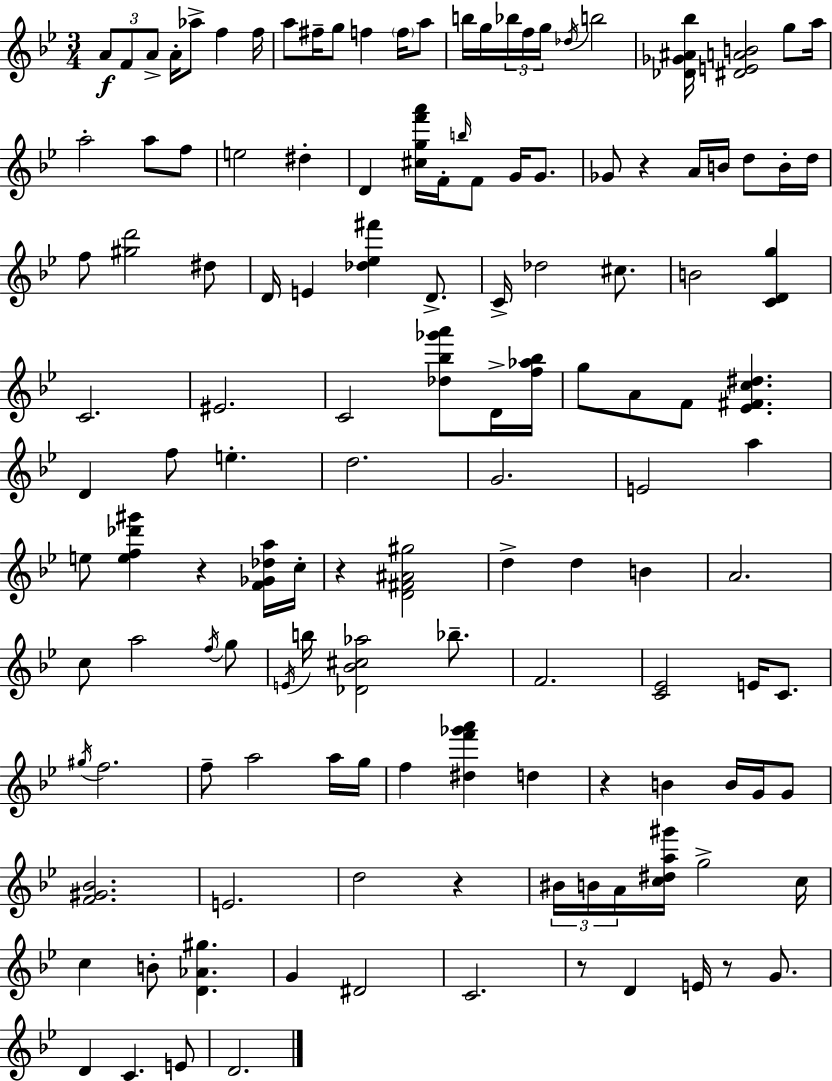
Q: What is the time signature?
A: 3/4